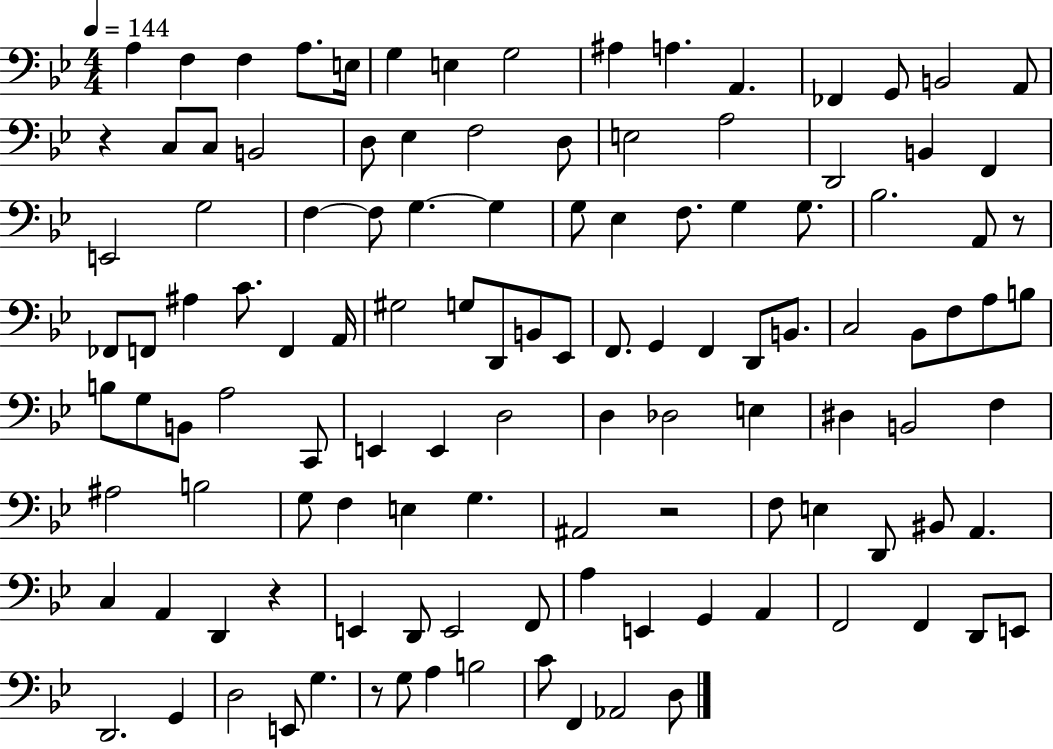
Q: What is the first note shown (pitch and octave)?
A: A3